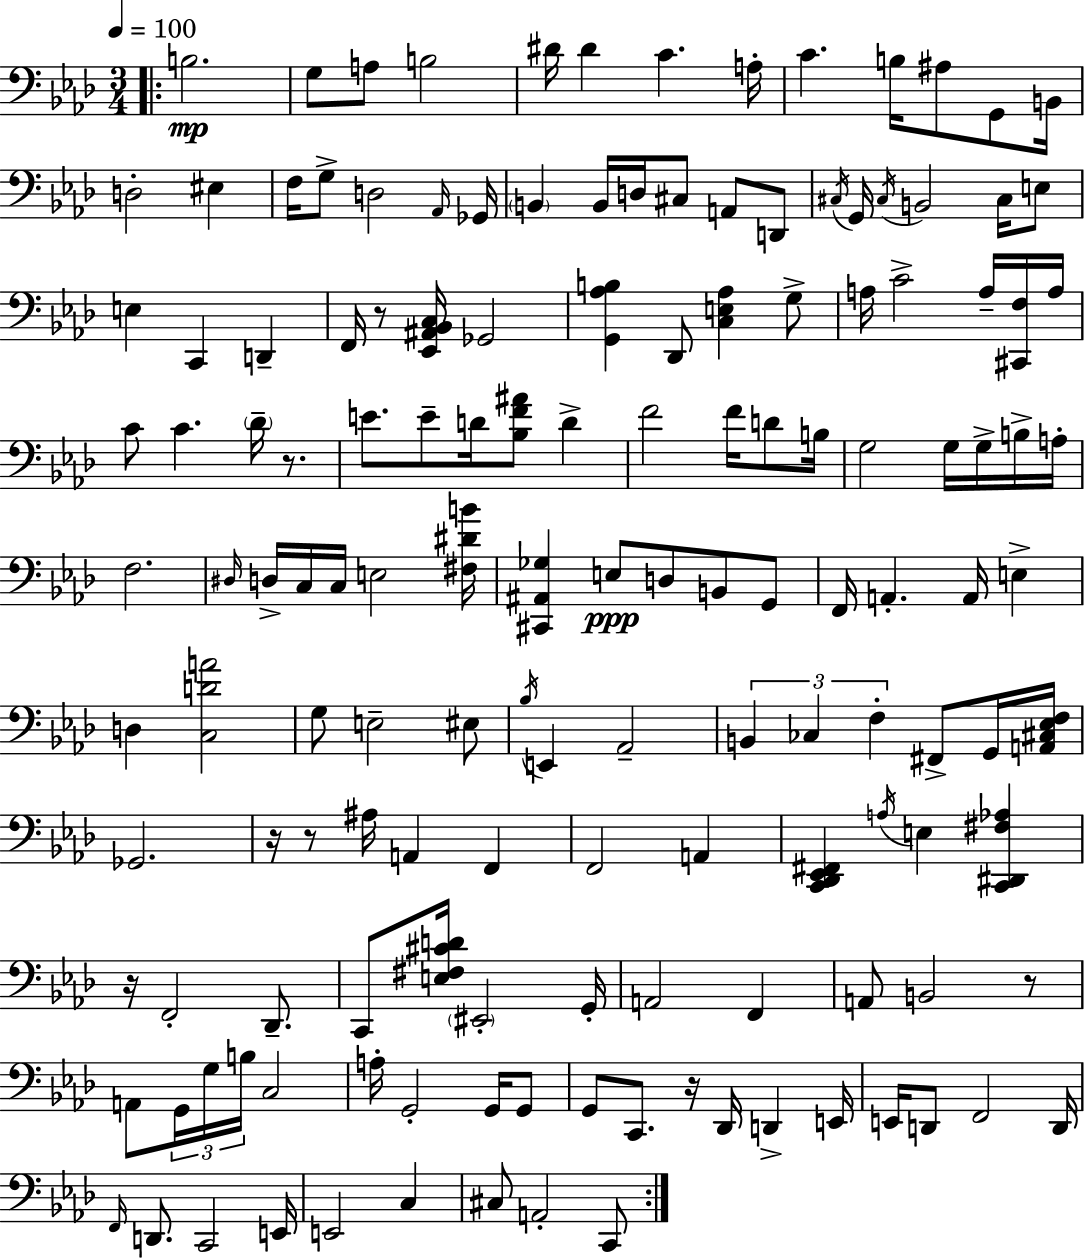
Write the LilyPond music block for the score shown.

{
  \clef bass
  \numericTimeSignature
  \time 3/4
  \key aes \major
  \tempo 4 = 100
  \repeat volta 2 { \bar ".|:" b2.\mp | g8 a8 b2 | dis'16 dis'4 c'4. a16-. | c'4. b16 ais8 g,8 b,16 | \break d2-. eis4 | f16 g8-> d2 \grace { aes,16 } ges,16 | \parenthesize b,4 b,16 d16 cis8 a,8 d,8 | \acciaccatura { cis16 } g,16 \acciaccatura { cis16 } b,2 cis16 e8 | \break e4 c,4 d,4-- | f,16 r8 <ees, ais, bes, c>16 ges,2 | <g, aes b>4 des,8 <c e aes>4 g8-> | a16 c'2-> a16-- <cis, f>16 a16 | \break c'8 c'4. \parenthesize des'16-- r8. | e'8. e'8-- d'16 <bes f' ais'>8 d'4-> | f'2 f'16 d'8 b16 | g2 g16 g16-> b16-> a16-. | \break f2. | \grace { dis16 } d16-> c16 c16 e2 <fis dis' b'>16 | <cis, ais, ges>4 e8\ppp d8 b,8 g,8 | f,16 a,4.-. a,16 e4-> | \break d4 <c d' a'>2 | g8 e2-- eis8 | \acciaccatura { bes16 } e,4 aes,2-- | \tuplet 3/2 { b,4 ces4 f4-. } fis,8-> g,16 <a, cis ees f>16 | \break ges,2. | r16 r8 ais16 a,4 f,4 | f,2 a,4 | <c, des, ees, fis,>4 \acciaccatura { a16 } e4 <c, dis, fis aes>4 | \break r16 f,2-. des,8.-- | c,8 <e fis cis' d'>16 \parenthesize eis,2-. g,16-. | a,2 f,4 | a,8 b,2 r8 | \break a,8 \tuplet 3/2 { g,16 g16 b16 } c2 | a16-. g,2-. g,16 g,8 | g,8 c,8. r16 des,16 d,4-> e,16 | e,16 d,8 f,2 d,16 | \break \grace { f,16 } d,8. c,2 e,16 | e,2 c4 | cis8 a,2-. c,8 | }
}